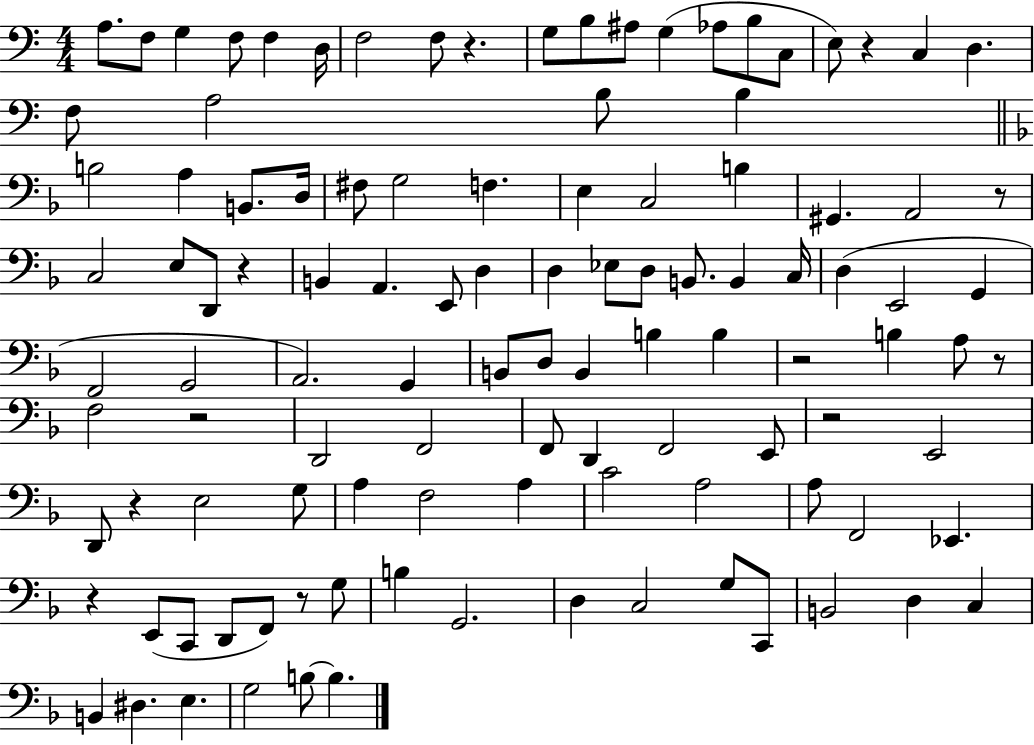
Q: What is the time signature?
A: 4/4